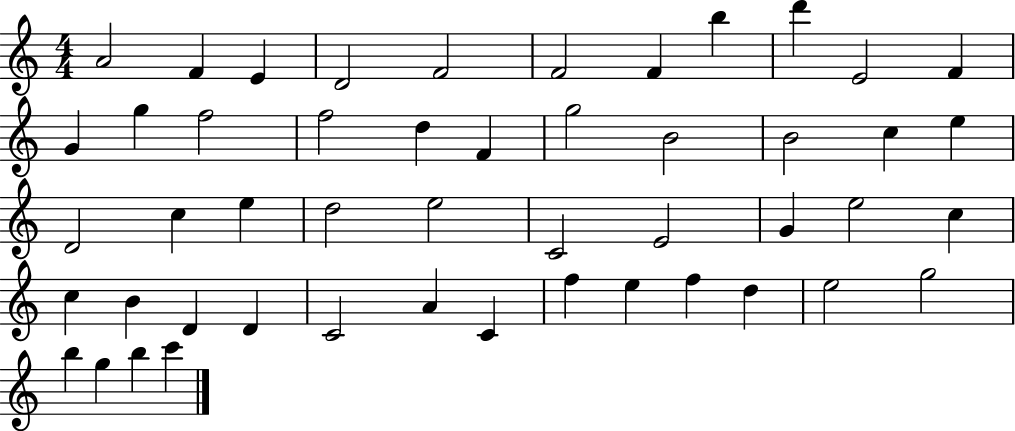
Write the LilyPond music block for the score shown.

{
  \clef treble
  \numericTimeSignature
  \time 4/4
  \key c \major
  a'2 f'4 e'4 | d'2 f'2 | f'2 f'4 b''4 | d'''4 e'2 f'4 | \break g'4 g''4 f''2 | f''2 d''4 f'4 | g''2 b'2 | b'2 c''4 e''4 | \break d'2 c''4 e''4 | d''2 e''2 | c'2 e'2 | g'4 e''2 c''4 | \break c''4 b'4 d'4 d'4 | c'2 a'4 c'4 | f''4 e''4 f''4 d''4 | e''2 g''2 | \break b''4 g''4 b''4 c'''4 | \bar "|."
}